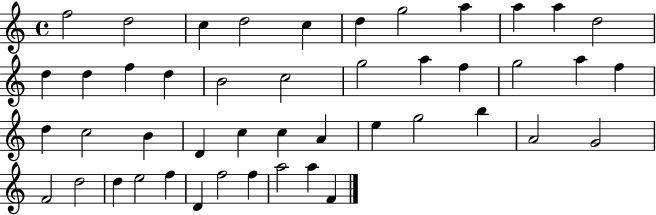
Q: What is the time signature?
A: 4/4